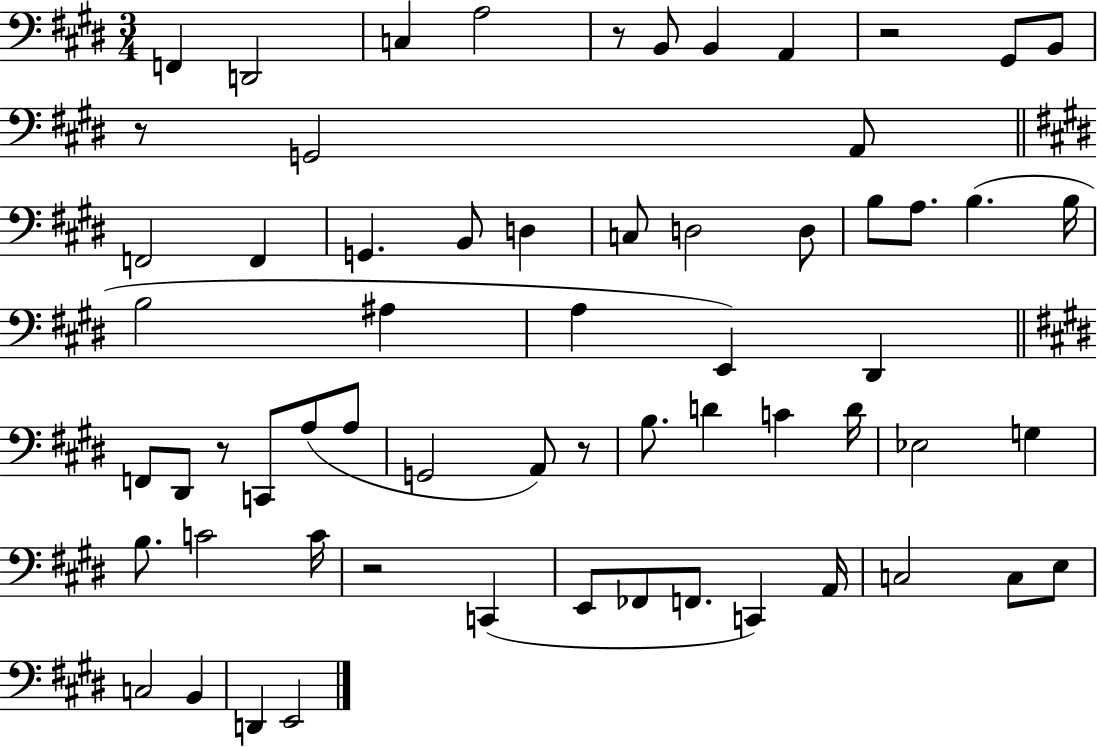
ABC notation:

X:1
T:
M:3/4
L:1/8
K:E clef=bass
=F,,2 =D,,4 | =C,2 A,4 | z B,, B,,2 A,,2 | z4 G,, B,, |
z =G,,4 A,, ||
K:E clef=bass
=F,,4 =F,,2 | =G,,3 B,, =D,2 | =C, =D,4 =D, | B, A,3/2 (B,3 B,/2 |
B,4 ^A,2 | A,2 E,,2) D,,2 ||
K:E clef=bass
=F,, D,, z =C,, (A, A, | =G,,4 A,,) z | B,3/2 =D2 =C2 =D/2 | _E,4 =G,2 |
B,3/2 =C4 =C/2 | z4 (=C,,2 | E,, _F,, =F,,3/2 =C,,2) A,,/2 | =C,4 =C, E, |
=C,4 B,,2 | =D,,2 E,,4 |]